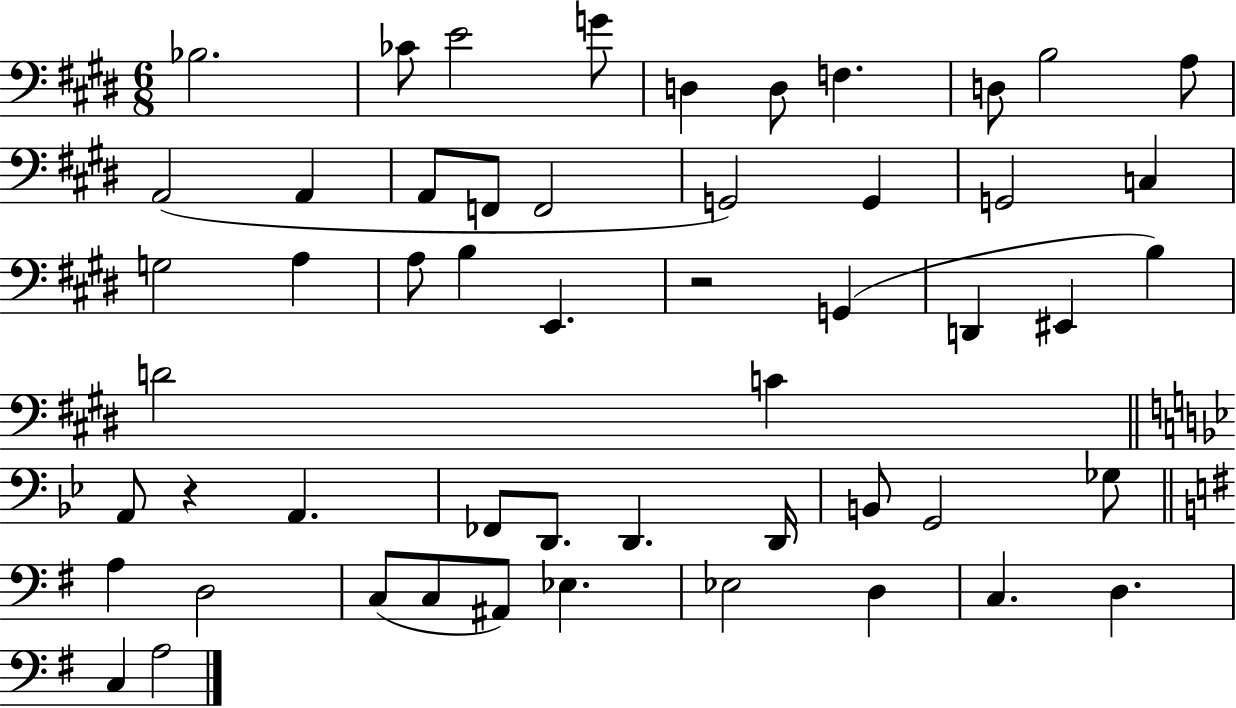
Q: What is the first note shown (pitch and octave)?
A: Bb3